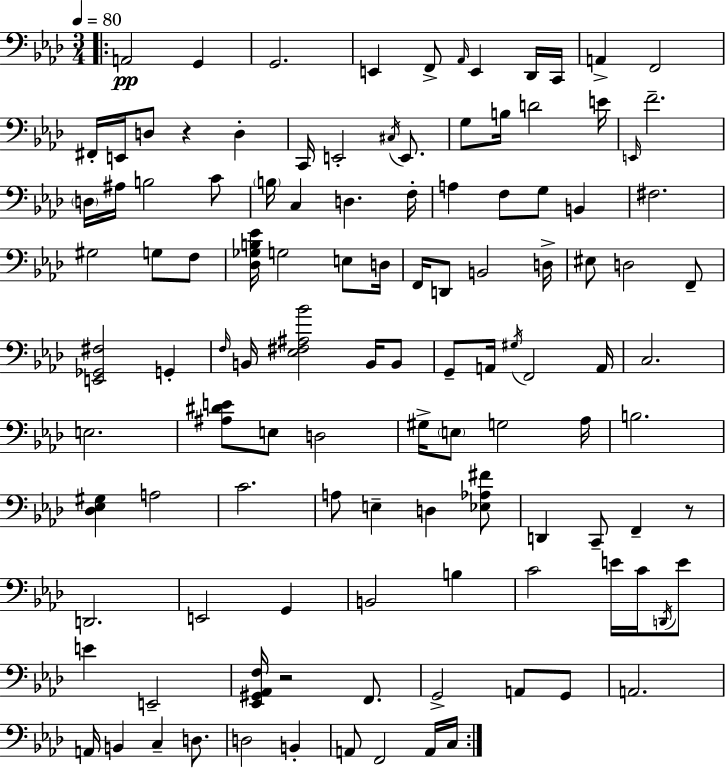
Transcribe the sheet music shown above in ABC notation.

X:1
T:
M:3/4
L:1/8
Q:1/4=80
K:Fm clef=bass
|: !pp!=A,,4 G,,2 | G,,6 | =E,,2 !accent!F,, {A,,/2} =E,,2 D,,/2 C,,/2 | !accent!=A,,2 F,,4 |
.^F,,/2 =E,,/2 =D, z2 .=D,2 | C,,/2 .=E,,4 {/^C,/2} =E,,3/2 | G, =B,/2 =D4 =E/2 | {=E,,/2} !tenuto!F6 |
=D,/2 ^A,/2 =B,4 C | =B,/2 C,2 =D,3 .F,/2 | =A,2 F, G, =B,,2 | ^F,6 |
^G,4 =G, F, | [D,_G,=B,E]/2 =G,4 =E, =D,/2 | F,,/2 =D,, =B,,4 !accent!=D,/2 | ^E, =D,4 !tenuto!F,, |
[=E,,_G,,^F,]4 .=G,,2 | {F,/2} =B,,/2 [E,^F,^A,_B]4 =B,,/2 =B,, | !tenuto!G,, =A,,/2 {/^G,/2} F,,4 =A,,/2 | C,6 |
=E,6 | [^A,^D=E] =E, =D,4 | !accent!^G,/2 =E, =G,4 A,/2 | =B,6 |
[D,E,^G,]2 =A,4 | C6 | =A, !tenuto!=E,2 =D,2 [_E,_A,^F] | =D,,2 !tenuto!C,, !tenuto!F,,2 z |
=D,,6 | =E,,4 G,,2 | =B,,4 =B,2 | C4 =E/2 C/2 {/=D,,/2} =E |
=E2 !tenuto!=E,,4 | [E,,^G,,A,,F,]/2 z4 F,,3/2 | !accent!G,,4 =A,, G,, | =A,,6 |
=A,,/2 =B,,2 !tenuto!C,2 =D,3/2 | =D,4 .=B,,2 | =A,, F,,4 =A,,/2 C,/2 :|